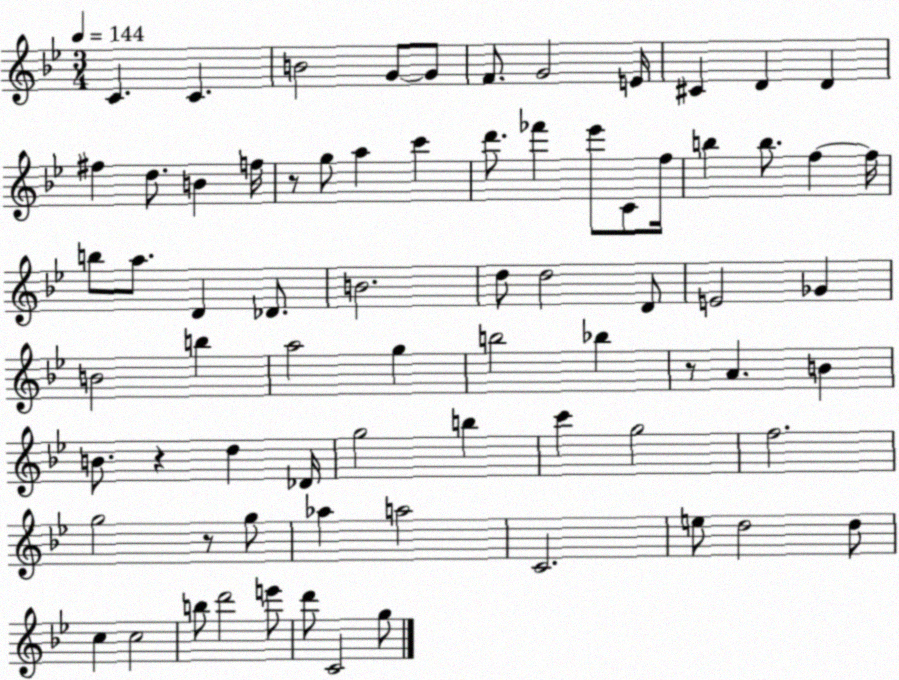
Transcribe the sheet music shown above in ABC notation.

X:1
T:
M:3/4
L:1/8
Q:1/4=144
K:Bb
C3 C3 | =B4 G- G | F3/2 G4 =E/2 | ^C2 D2 D2 |
^f2 d3/2 =B2 =f/2 | z g a2 c'2 | d'3/2 _f'2 e' C =f/2 | =b2 =b3/2 f2- f/2 |
=b a3/2 D2 _D3/2 | =B6 | d d4 D | =E4 _G2 |
=B4 =b2 | a4 g2 | =b4 _b2 | z A3 =B2 |
=B3/2 z2 d2 _D/2 | g4 =b2 | c'2 g4 | f6 |
g4 z g | _a2 =a4 | C6 | =e d4 d |
c2 c4 | =b d'4 =e' | d' C4 g |]